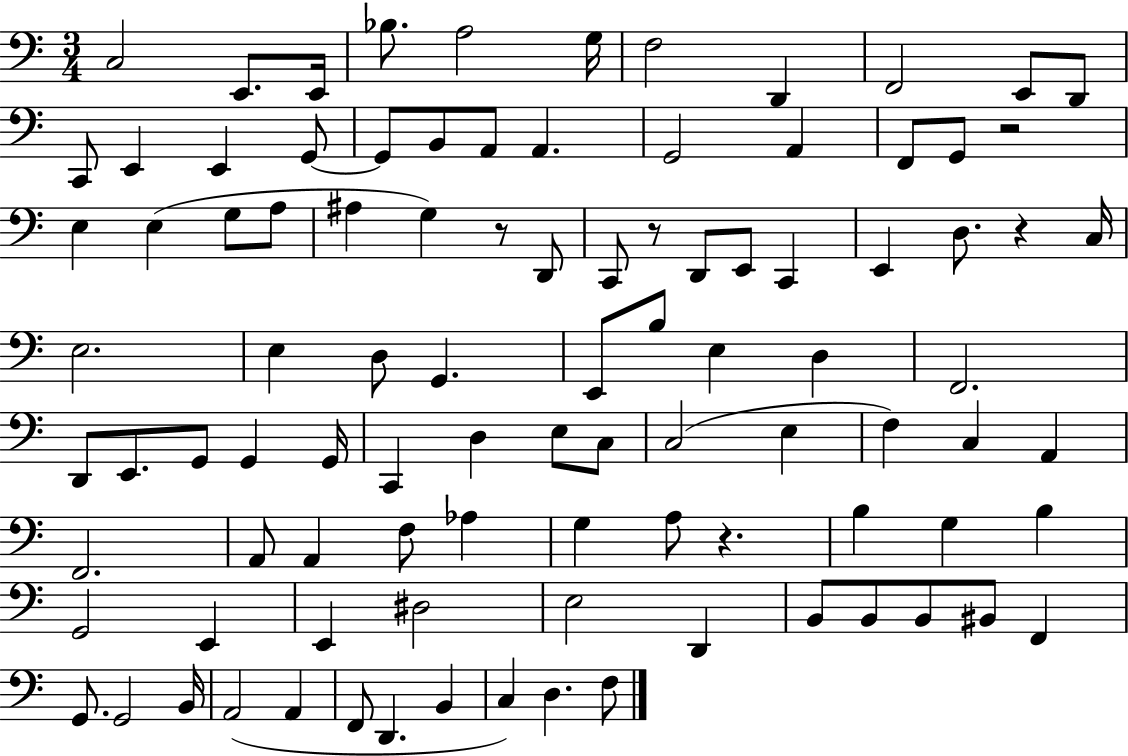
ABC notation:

X:1
T:
M:3/4
L:1/8
K:C clef=bass
C,4 E,,3/2 E,,/2 | _B,3/2 A,4 G,/2 | F,4 D,,2 | F,,4 E,, D,, |
C,, E,,2 E,,2 G,,- | G,, B,, A,, A,,3 | G,,4 A,,2 | F,, G,, z4 |
E,2 (E,2 G, A, | ^A,2 G,2) z D,, | C,, z D,, E,, C,,2 | E,,2 D,3/2 z2 C,/2 |
E,6 | E,2 D, G,,3 | E,, B, E,2 D,2 | F,,6 |
D,, E,,3/2 G,, G,,2 G,,/2 | C,,2 D,2 E, C, | (C,4 E,2 | F,2) C,2 A,,2 |
F,,6 | A,, A,,2 F, _A,2 | G,2 A, z3 | B,2 G,2 B,2 |
G,,4 E,,2 | E,,2 ^D,4 | E,4 D,,2 | B,, B,, B,, ^B,, F,,2 |
G,,3/2 G,,4 B,,/2 | (A,,4 A,,2 | F,, D,,3 B,,2 | C,2) D,3 F, |]